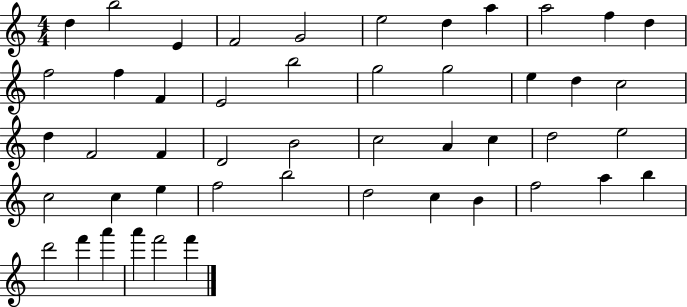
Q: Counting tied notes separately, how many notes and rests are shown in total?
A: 48